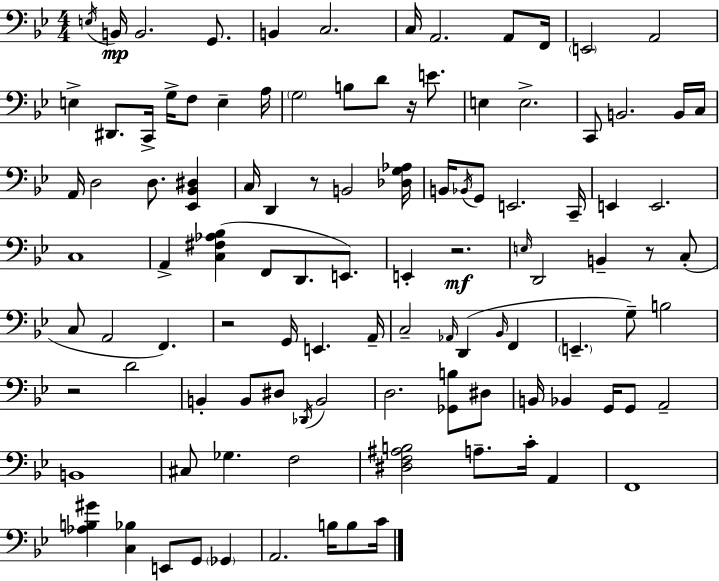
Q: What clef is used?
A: bass